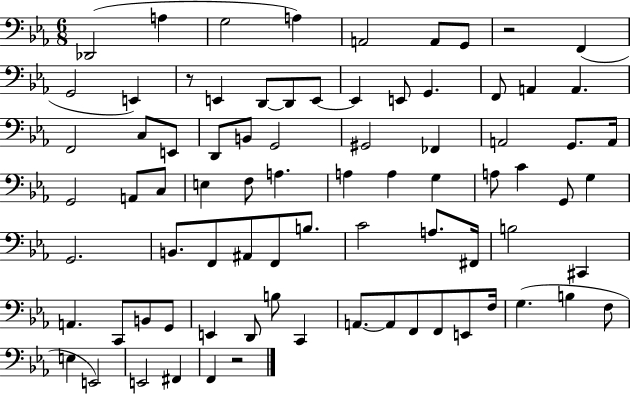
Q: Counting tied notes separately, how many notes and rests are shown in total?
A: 80